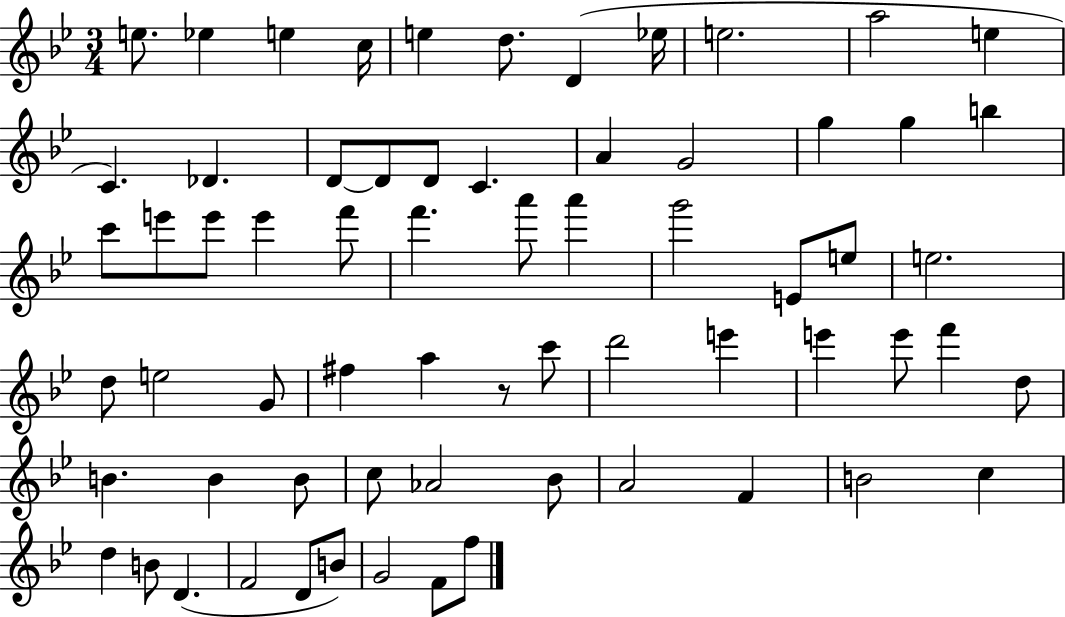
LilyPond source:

{
  \clef treble
  \numericTimeSignature
  \time 3/4
  \key bes \major
  e''8. ees''4 e''4 c''16 | e''4 d''8. d'4( ees''16 | e''2. | a''2 e''4 | \break c'4.) des'4. | d'8~ d'8 d'8 c'4. | a'4 g'2 | g''4 g''4 b''4 | \break c'''8 e'''8 e'''8 e'''4 f'''8 | f'''4. a'''8 a'''4 | g'''2 e'8 e''8 | e''2. | \break d''8 e''2 g'8 | fis''4 a''4 r8 c'''8 | d'''2 e'''4 | e'''4 e'''8 f'''4 d''8 | \break b'4. b'4 b'8 | c''8 aes'2 bes'8 | a'2 f'4 | b'2 c''4 | \break d''4 b'8 d'4.( | f'2 d'8 b'8) | g'2 f'8 f''8 | \bar "|."
}